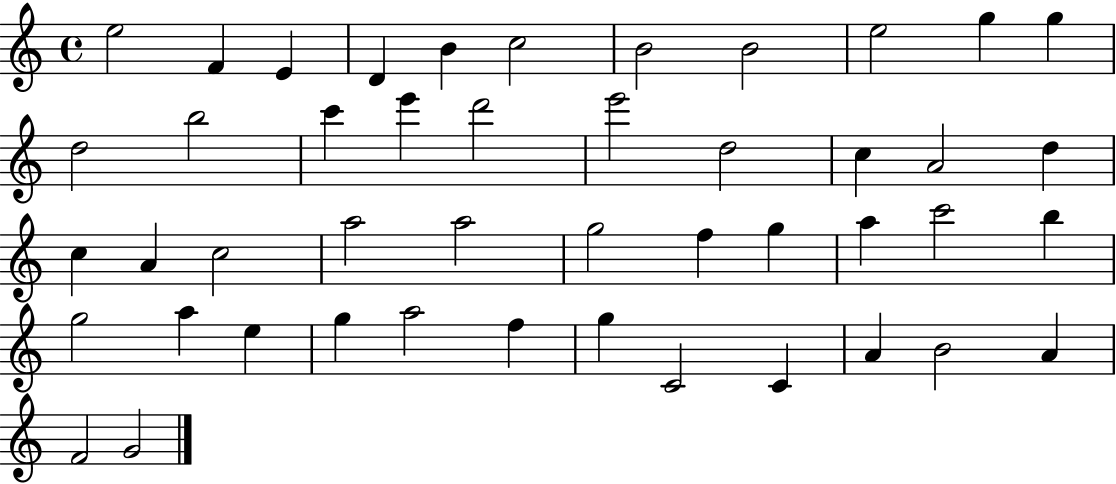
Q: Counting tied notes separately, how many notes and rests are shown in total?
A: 46